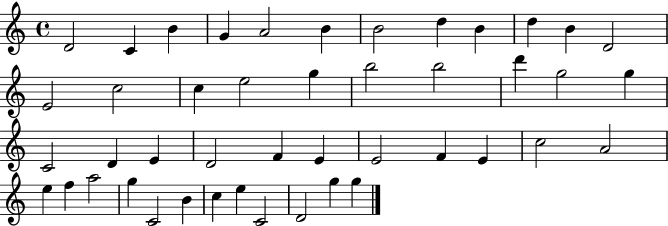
D4/h C4/q B4/q G4/q A4/h B4/q B4/h D5/q B4/q D5/q B4/q D4/h E4/h C5/h C5/q E5/h G5/q B5/h B5/h D6/q G5/h G5/q C4/h D4/q E4/q D4/h F4/q E4/q E4/h F4/q E4/q C5/h A4/h E5/q F5/q A5/h G5/q C4/h B4/q C5/q E5/q C4/h D4/h G5/q G5/q